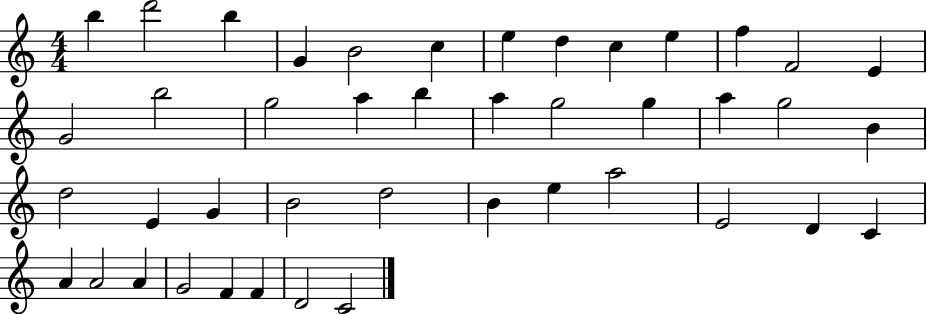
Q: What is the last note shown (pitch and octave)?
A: C4